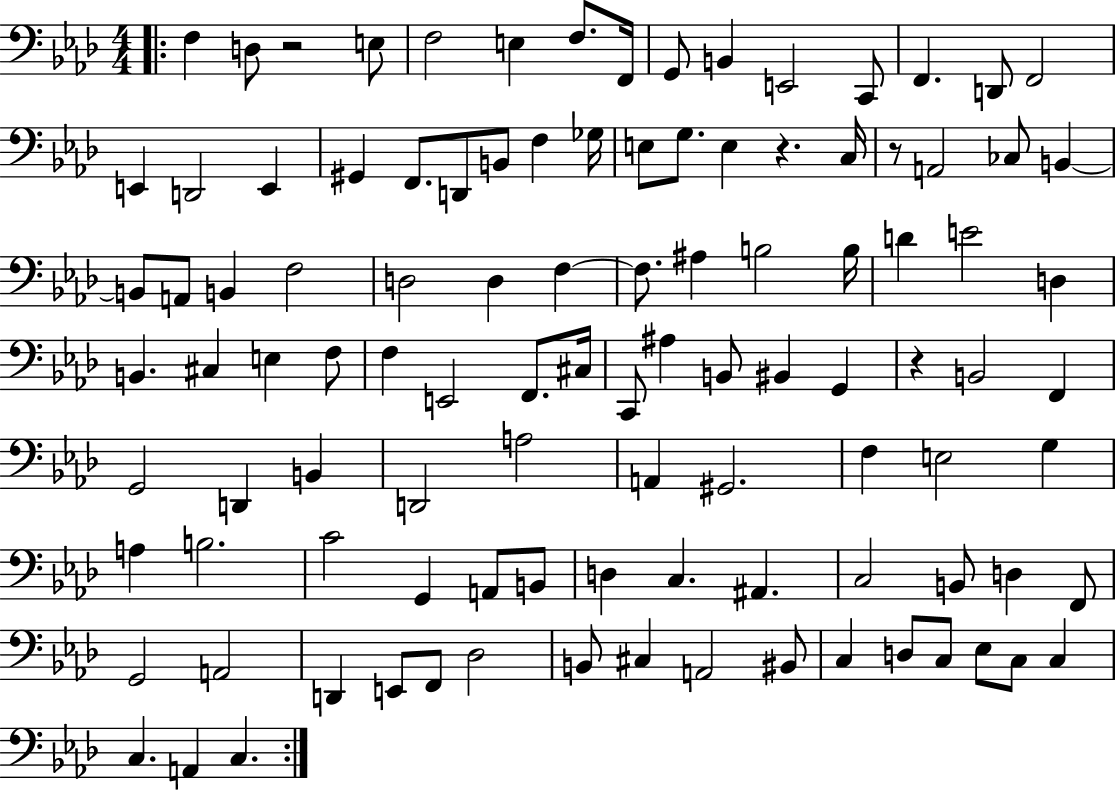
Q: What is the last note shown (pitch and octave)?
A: C3